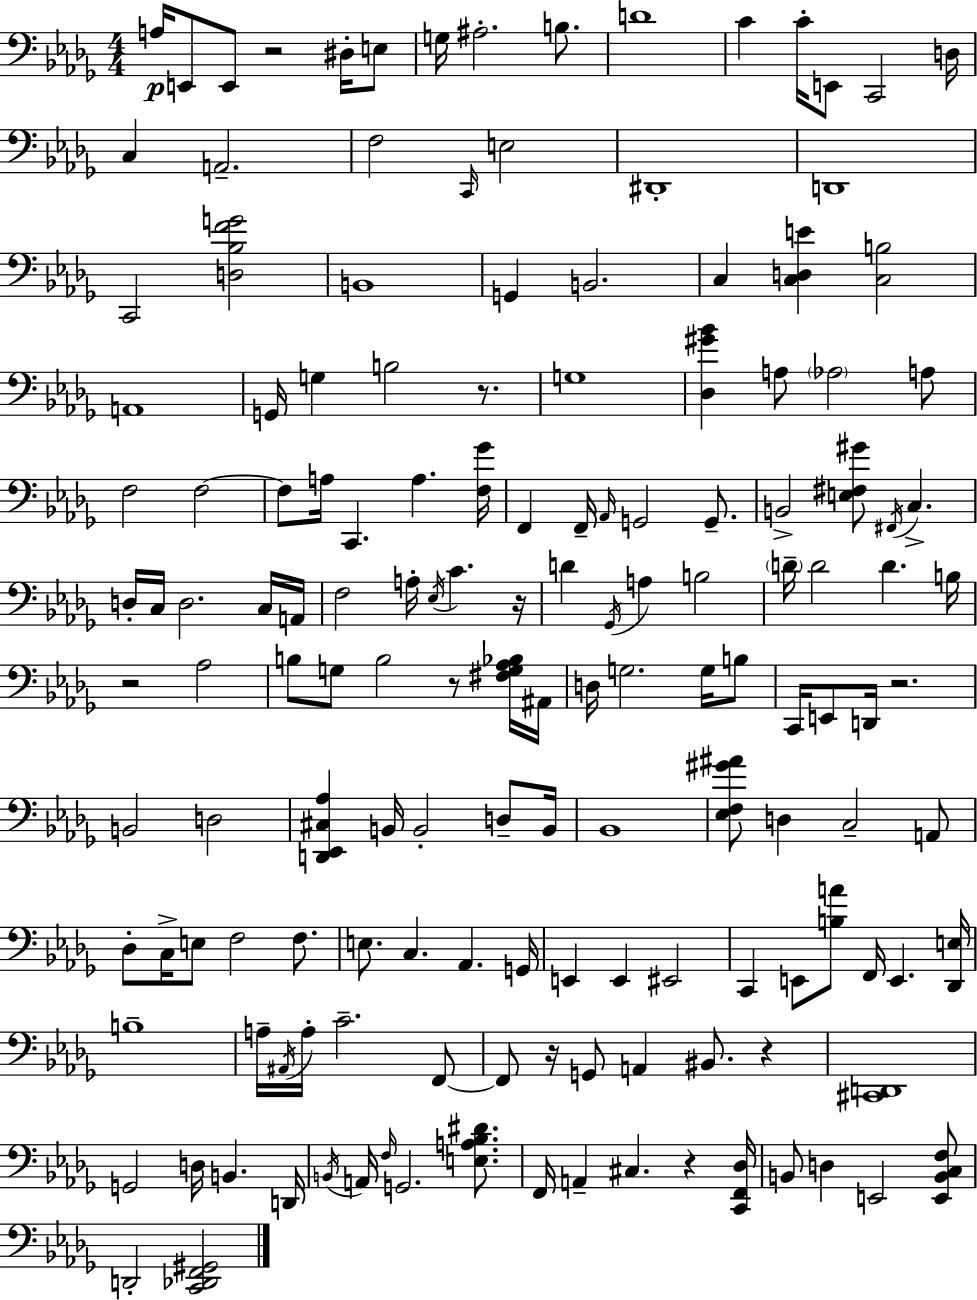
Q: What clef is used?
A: bass